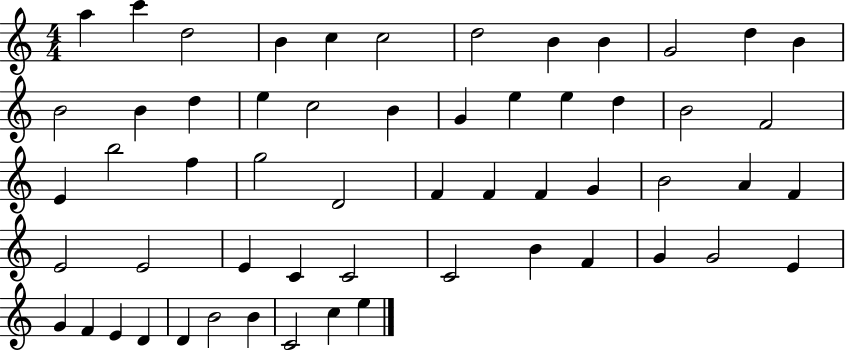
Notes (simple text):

A5/q C6/q D5/h B4/q C5/q C5/h D5/h B4/q B4/q G4/h D5/q B4/q B4/h B4/q D5/q E5/q C5/h B4/q G4/q E5/q E5/q D5/q B4/h F4/h E4/q B5/h F5/q G5/h D4/h F4/q F4/q F4/q G4/q B4/h A4/q F4/q E4/h E4/h E4/q C4/q C4/h C4/h B4/q F4/q G4/q G4/h E4/q G4/q F4/q E4/q D4/q D4/q B4/h B4/q C4/h C5/q E5/q